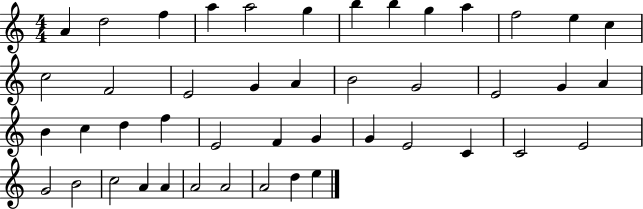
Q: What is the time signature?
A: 4/4